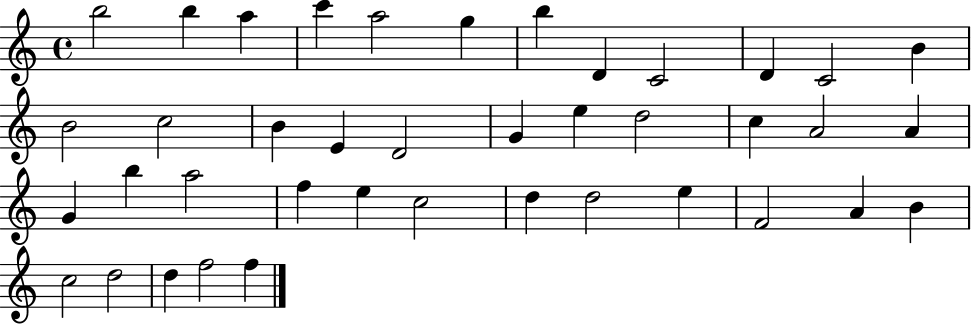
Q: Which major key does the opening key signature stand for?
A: C major